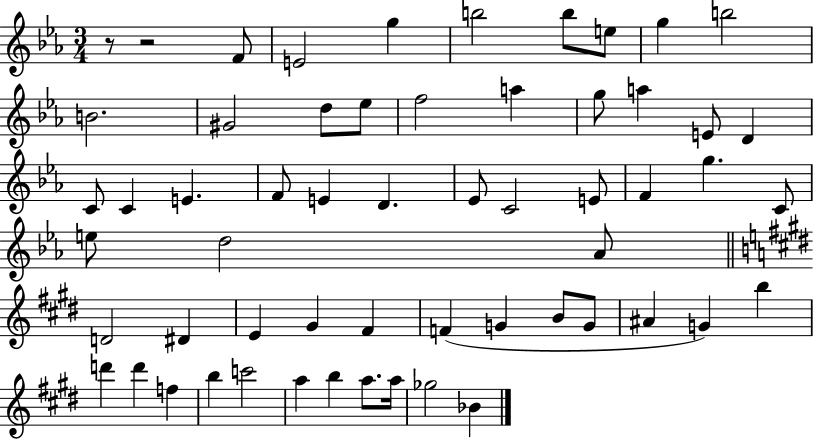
X:1
T:
M:3/4
L:1/8
K:Eb
z z4 F | =E4 g2 | =b4 =b =e | g2 =b4 |
=B6 | ^G4 d e | f4 =a2 | g =a2 =E D2 |
C C2 =E3 | F =E2 D3 | E C4 =E | F2 g3 C |
=e d4 A ||
K:E
=D4 ^D2 | E2 G2 F2 | (=F2 =G2 B =G | ^A2 =G2) b2 |
=d'2 =d'2 =f2 | b2 =c'4 | a2 b2 a3/2 a/2 | _g4 _B2 |]